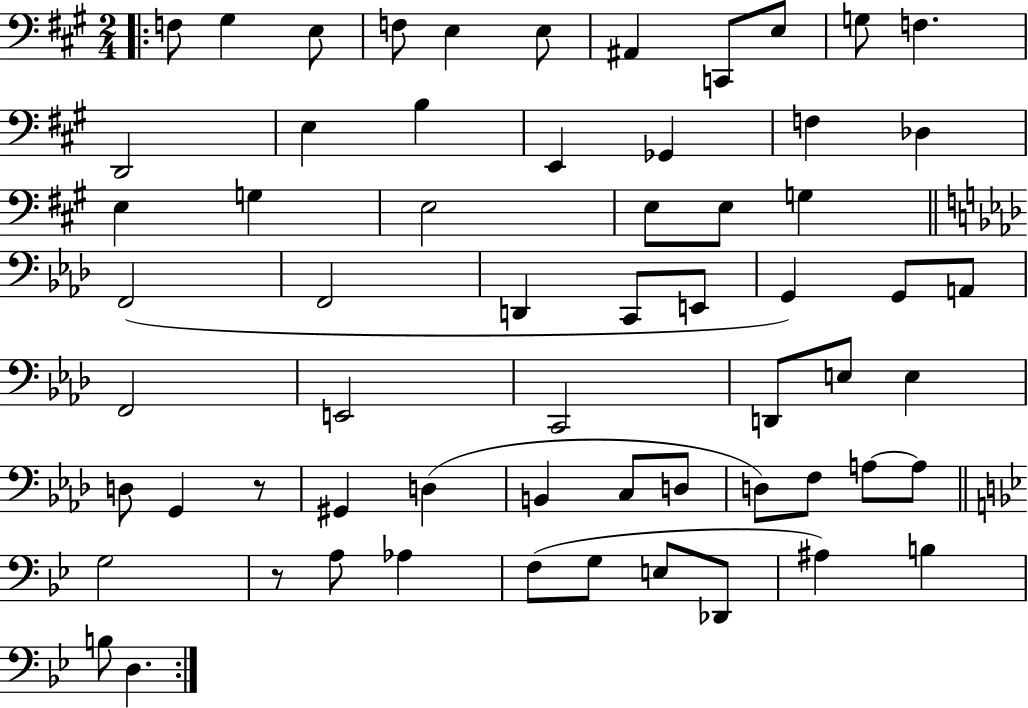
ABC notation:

X:1
T:
M:2/4
L:1/8
K:A clef=bass
|: =F, G,2 E, | =F, E,2 E, | ^A,,2 =C,, E, | =G, =F,3 |
D,,4 | E,2 B,2 | E,,2 _G,,2 | =F,2 _D,2 |
E,2 =G,2 | E,4 | E, E, =G,2 ||
K:Fm clef=bass
(F,,4 | F,,4 | =D,,2 C,, =E,, | G,,2) G,, =A,, |
F,,4 | =E,,4 | C,,4 | =D,, =E, =E,2 |
=D, G,,2 z | ^G,,2 (=D,2 | =B,,2 C, =D, | =D,) F, =A,- =A, ||
K:Bb clef=bass
G,4 | z A, _A,2 | (F, G, =E, _D,, | ^A,2) =B,2 |
=B, D,3 :|